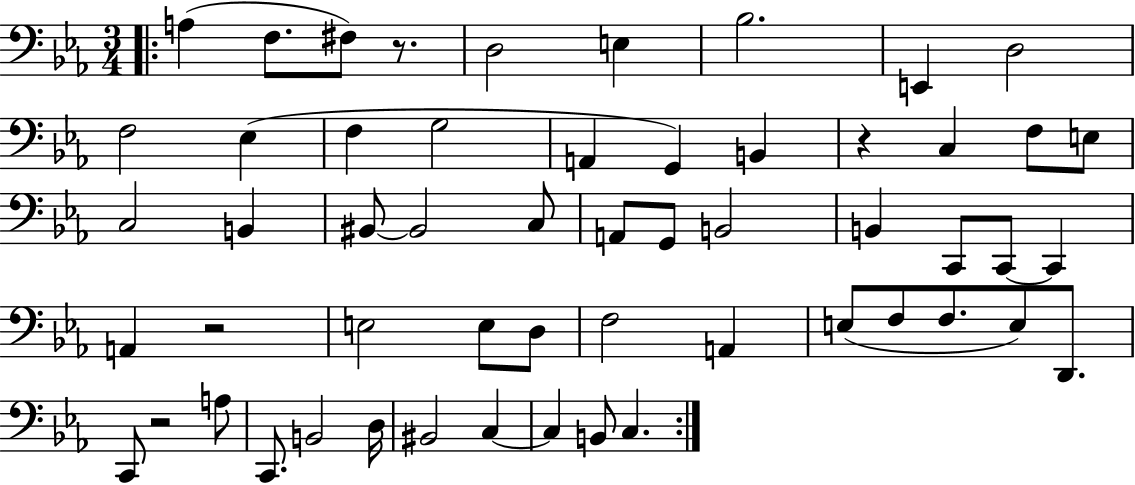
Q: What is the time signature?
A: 3/4